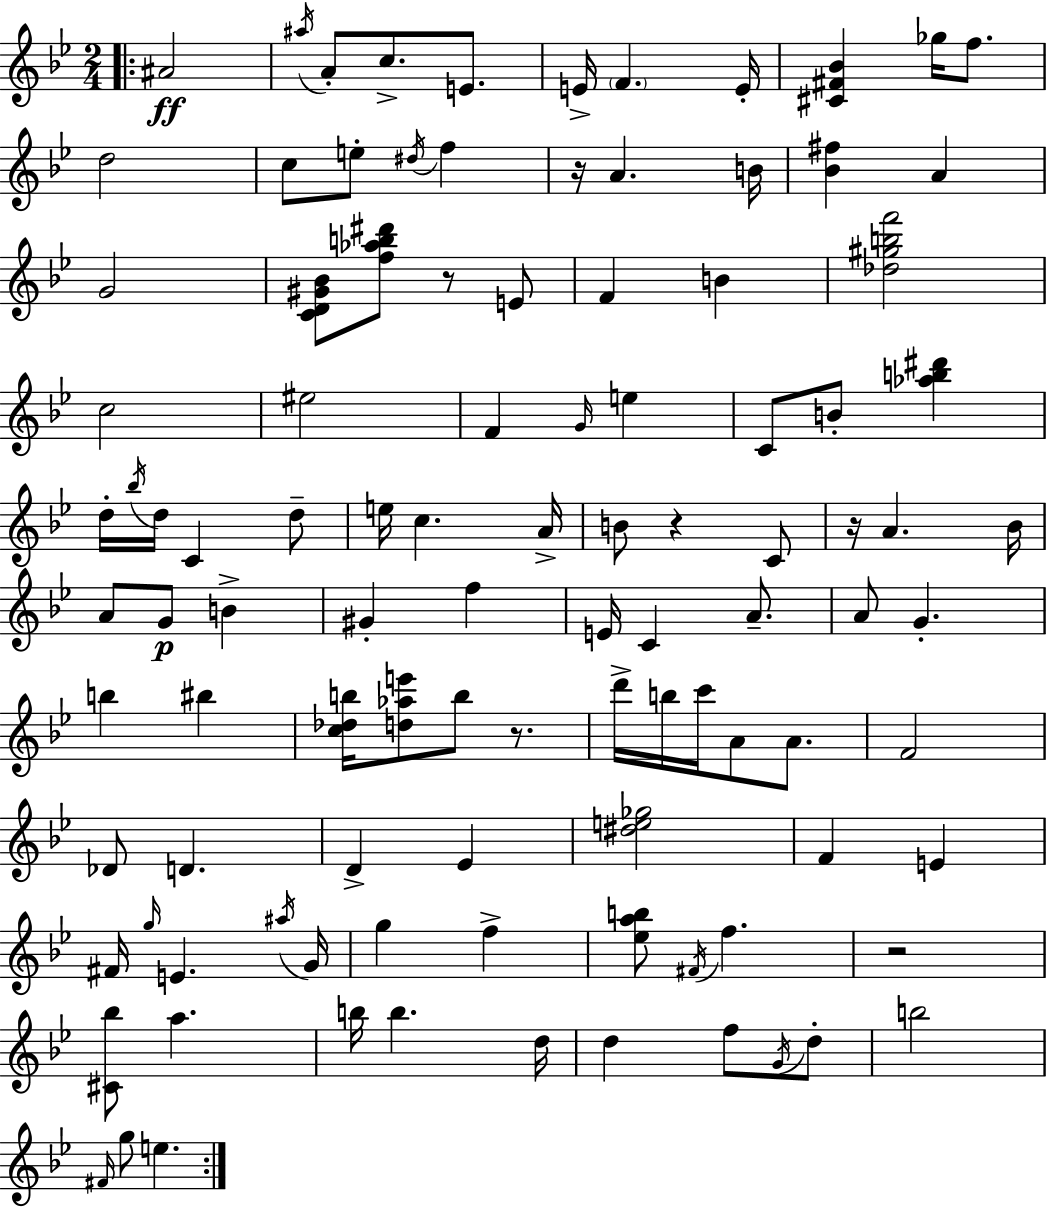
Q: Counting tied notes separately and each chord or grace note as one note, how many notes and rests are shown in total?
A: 104